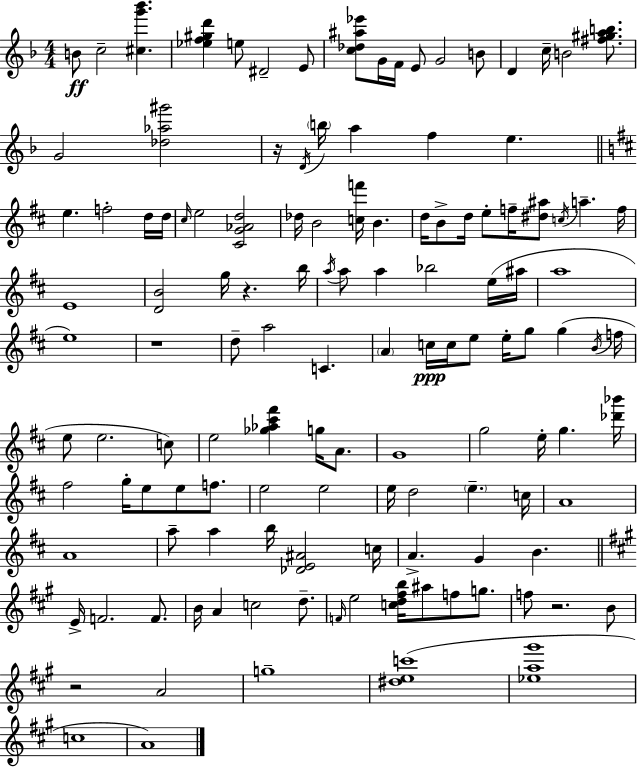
X:1
T:
M:4/4
L:1/8
K:Dm
!ff!=B !tenuto!c4 [^cg'_b']3 | [_ef^gd']2 =e !tenuto!^D4 =E | [c_d^a_e'] G/2 F/2 =E G4 =B | D2 !tenuto!c/2 =B4 [^f^ga=b]3/2 |
G4 [_d_a^g']4 | z/2 {/D/2} =b/2 a2 f2 e3 ||
K:D
e3 .=f4 d/2 d/2 | {c/2} e4 [CG_Ad]4 | _d/2 B4 [=c=f']/2 B3 | d/2 !accent!B d/2 .e !tenuto!=f/2 [^d^a] {/=c/2} !tenuto!=a3 =f/2 |
E8 | [DB]4 g/2 z3 b/2 | {/a/2} a a2 _b4 (e/2 ^a/2 | a8 |
e8) | z8 | !tenuto!d a4 =C3 | A2 !ppp!=c/2 =c/2 e .e/2 g (g2 {/B/2} =f/2 |
e e6 =c) | e4 [_g_ac'f']2 =g/2 =A3/2 | G8 | g4 .e/2 g3 [_d'_b']/2 |
f4 .g/2 e e =f3/2 | e4 e4 | e/2 d4 !tenuto!e3 =c/2 | A8 |
A8 | !tenuto!a a2 b/2 [_DE^A]4 =c/2 | !accent!A3 G2 B3 ||
K:A
!accent!E/2 =F6 =F3/2 | B/2 A2 =c4 !tenuto!d3/2 | {=F/2} e4 [=cd^fb]/2 ^a =f =g3/2 | =f z6 B |
z4 A4 | !tenuto!=g8 | ([^de=c']8 | [_eag']8 |
=c8 | A8) |]